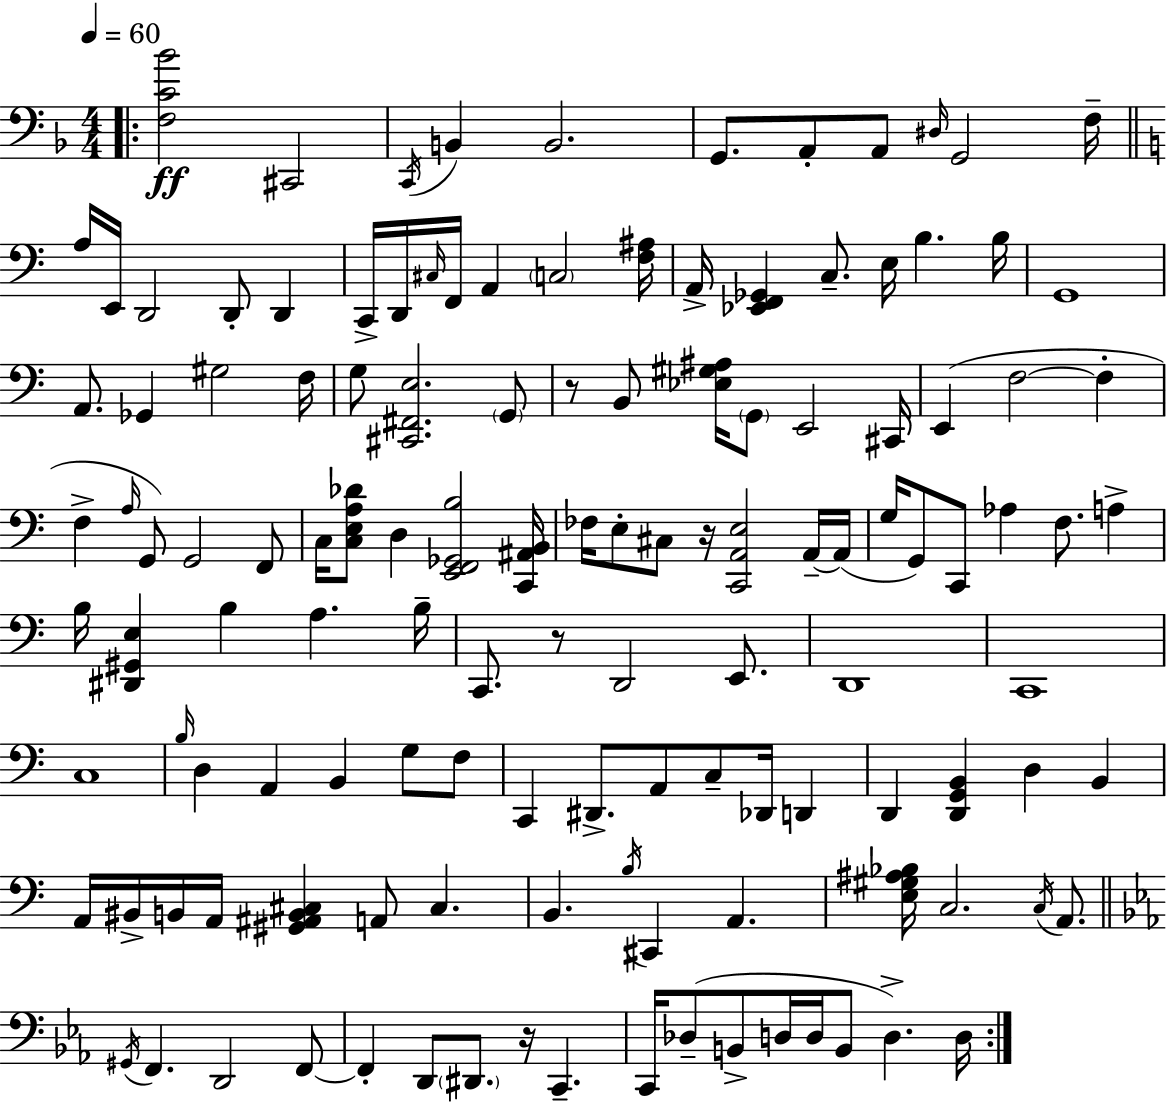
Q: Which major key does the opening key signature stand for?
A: F major